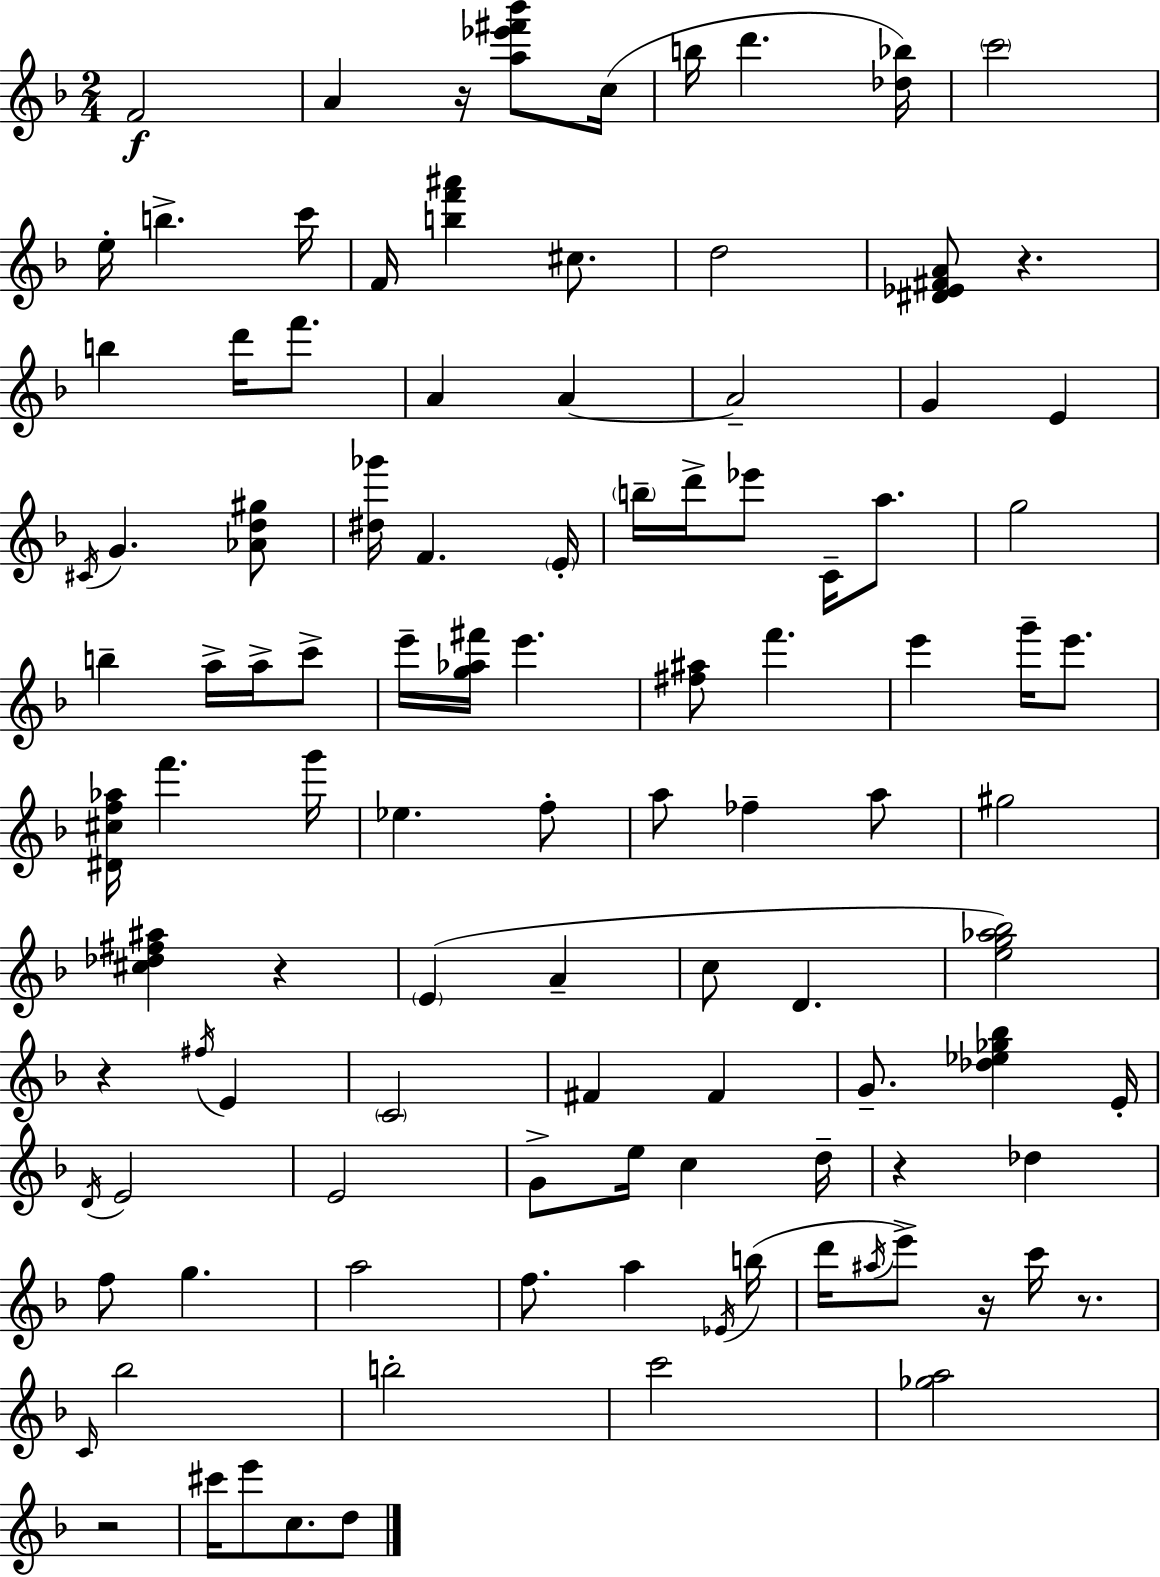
F4/h A4/q R/s [A5,Eb6,F#6,Bb6]/e C5/s B5/s D6/q. [Db5,Bb5]/s C6/h E5/s B5/q. C6/s F4/s [B5,F6,A#6]/q C#5/e. D5/h [D#4,Eb4,F#4,A4]/e R/q. B5/q D6/s F6/e. A4/q A4/q A4/h G4/q E4/q {C#4/s} G4/q. [Ab4,D5,G#5]/e [D#5,Gb6]/s F4/q. E4/s B5/s D6/s Eb6/e C4/s A5/e. G5/h B5/q A5/s A5/s C6/e E6/s [G5,Ab5,F#6]/s E6/q. [F#5,A#5]/e F6/q. E6/q G6/s E6/e. [D#4,C#5,F5,Ab5]/s F6/q. G6/s Eb5/q. F5/e A5/e Fb5/q A5/e G#5/h [C#5,Db5,F#5,A#5]/q R/q E4/q A4/q C5/e D4/q. [E5,G5,Ab5,Bb5]/h R/q {F#5/s} E4/q C4/h F#4/q F#4/q G4/e. [Db5,Eb5,Gb5,Bb5]/q E4/s {D4/s} E4/h E4/h G4/e E5/s C5/q D5/s R/q Db5/q F5/e G5/q. A5/h F5/e. A5/q {Eb4/s} B5/s D6/s {A#5/s} E6/e R/s C6/s R/e. {C4/s} Bb5/h B5/h C6/h [Gb5,A5]/h R/h C#6/s E6/e C5/e. D5/e